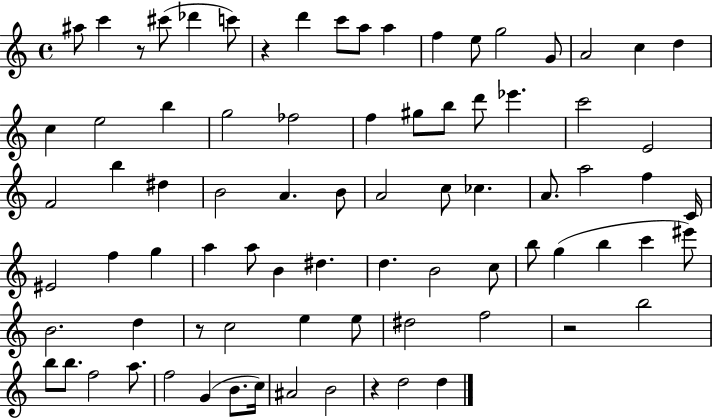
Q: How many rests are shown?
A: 5